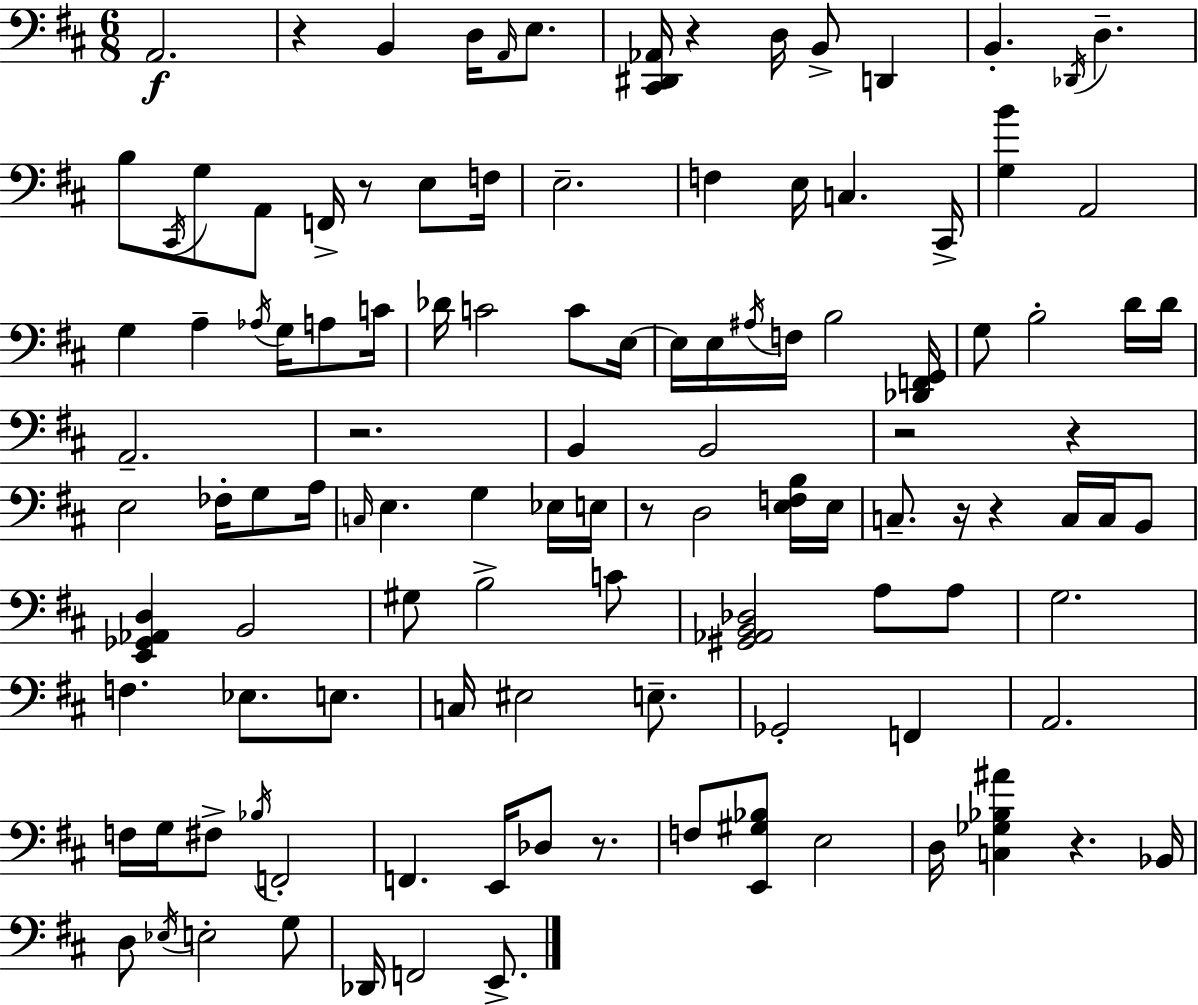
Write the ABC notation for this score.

X:1
T:
M:6/8
L:1/8
K:D clef=bass
!f!A,,6 | z2 B,,2 D,/2 {A,,/2} E,3/2 | [C,,^D,,_A,,]/2 z2 =D,/2 !accent!B,, =D,,2 | .B,,3 {/_D,,/2} !tenuto!=D,3 |
B, {/C,,/2} G, A,, !accent!=F,,/2 z E, =F,/2 | !tenuto!E,6 | =F,2 E,/2 =C,3 !accent!^C,,/2 | [G,B]2 A,,4 |
G,2 !tenuto!A,2 {/_A,/2} G,/2 =A, =C/2 | _D/2 =C4 =C E,/2- | E,/2 E,/2 {/^A,/2} =F,/2 B,4 [_D,,=F,,G,,]/2 | G, .B,4 D/2 D/2 |
!tenuto!A,,6 | z6 | B,,2 B,,4 | z4 z2 |
E,4 ._F,/2 G, A,/2 | {=C,/2} E,3 G,2 _E,/2 =E,/2 | z D,4 [E,=F,B,]/2 E,/2 | !tenuto!=C,3/2 z/2 z2 =C,/2 =C,/2 B,, |
[E,,_G,,_A,,D,]2 B,,4 | ^G, !accent!B,4 =C | [^G,,_A,,B,,_D,]4 =A, =A, | G,6 |
=F,3 _E,3/2 =E,3/2 | =C,/2 ^E,4 !tenuto!=E,3/2 | ._G,,4 =F,,2 | A,,6 |
=F,/2 G,/2 !accent!^F, {/_B,/2} .=F,,4 | =F,,3 E,,/2 _D, z3/2 | =F, [E,,^G,_B,] E,4 | D,/2 [=C,_G,_B,^A]2 z3 _B,,/2 |
D, {/_E,/2} .=E,4 G, | _D,,/2 =F,,4 !accent!E,,3/2 |]